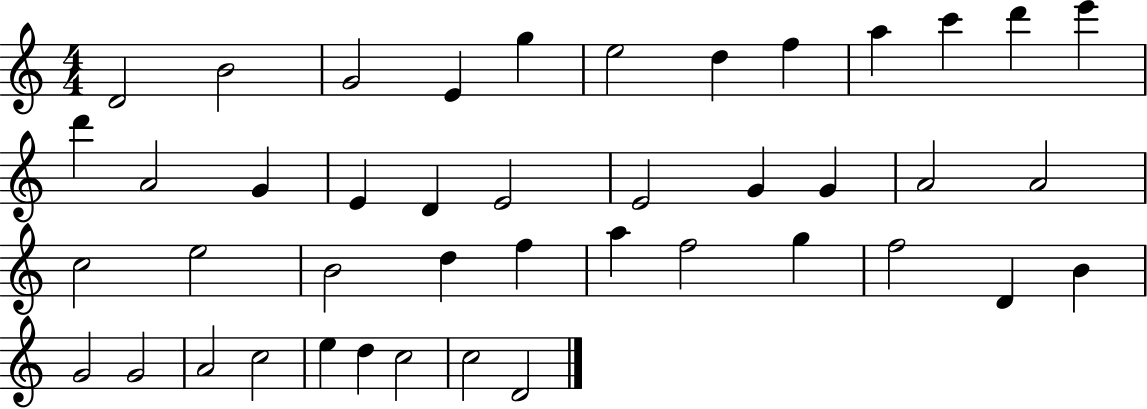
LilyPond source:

{
  \clef treble
  \numericTimeSignature
  \time 4/4
  \key c \major
  d'2 b'2 | g'2 e'4 g''4 | e''2 d''4 f''4 | a''4 c'''4 d'''4 e'''4 | \break d'''4 a'2 g'4 | e'4 d'4 e'2 | e'2 g'4 g'4 | a'2 a'2 | \break c''2 e''2 | b'2 d''4 f''4 | a''4 f''2 g''4 | f''2 d'4 b'4 | \break g'2 g'2 | a'2 c''2 | e''4 d''4 c''2 | c''2 d'2 | \break \bar "|."
}